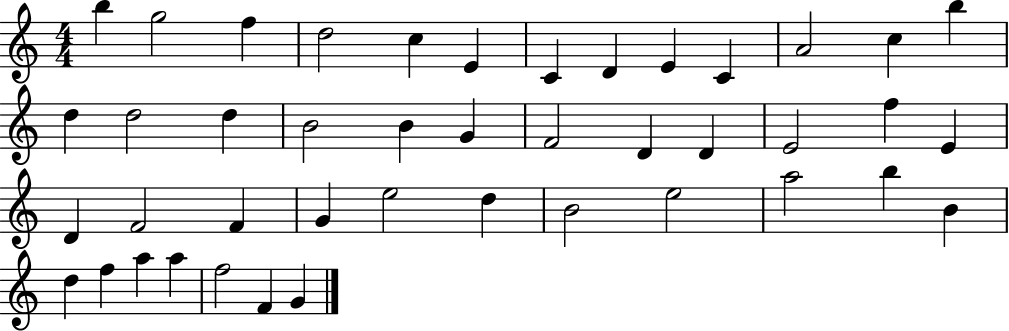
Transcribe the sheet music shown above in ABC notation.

X:1
T:
M:4/4
L:1/8
K:C
b2 g4 f2 | d4 c2 E2 | C2 D2 E2 C2 | A4 c2 b2 |
d2 d4 d2 | B4 B2 G2 | F4 D2 D2 | E4 f2 E2 |
D2 F4 F2 | G2 e4 d2 | B4 e4 | a4 b2 B2 |
d2 f2 a2 a2 | f4 F2 G2 |]